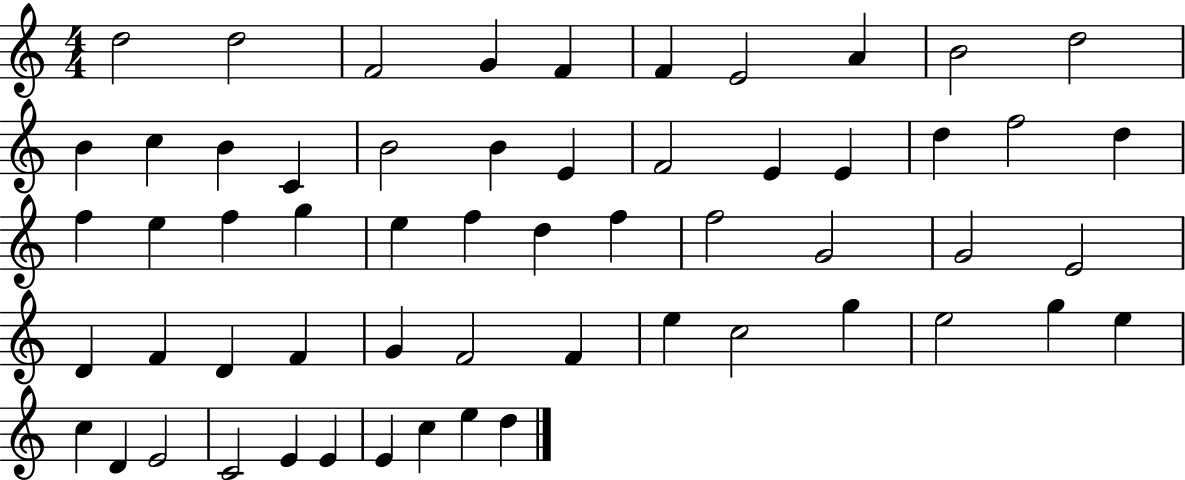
D5/h D5/h F4/h G4/q F4/q F4/q E4/h A4/q B4/h D5/h B4/q C5/q B4/q C4/q B4/h B4/q E4/q F4/h E4/q E4/q D5/q F5/h D5/q F5/q E5/q F5/q G5/q E5/q F5/q D5/q F5/q F5/h G4/h G4/h E4/h D4/q F4/q D4/q F4/q G4/q F4/h F4/q E5/q C5/h G5/q E5/h G5/q E5/q C5/q D4/q E4/h C4/h E4/q E4/q E4/q C5/q E5/q D5/q